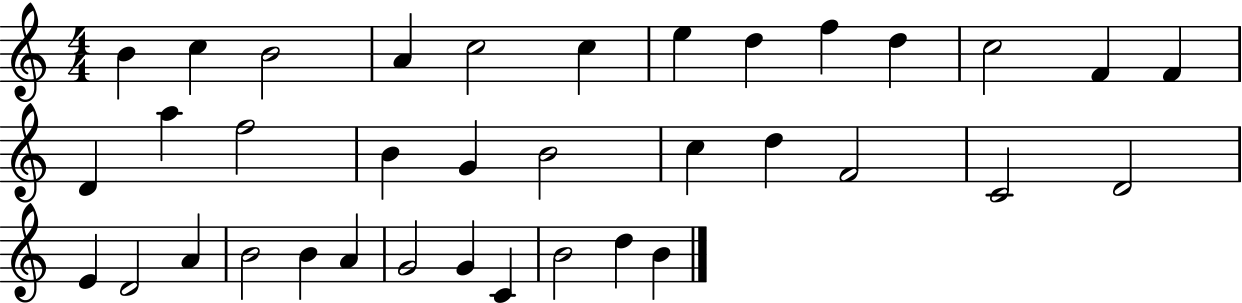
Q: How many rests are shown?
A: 0